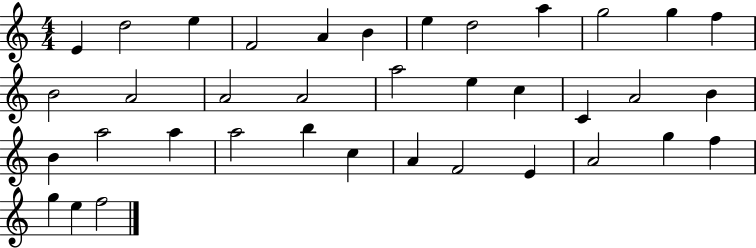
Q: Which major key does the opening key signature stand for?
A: C major